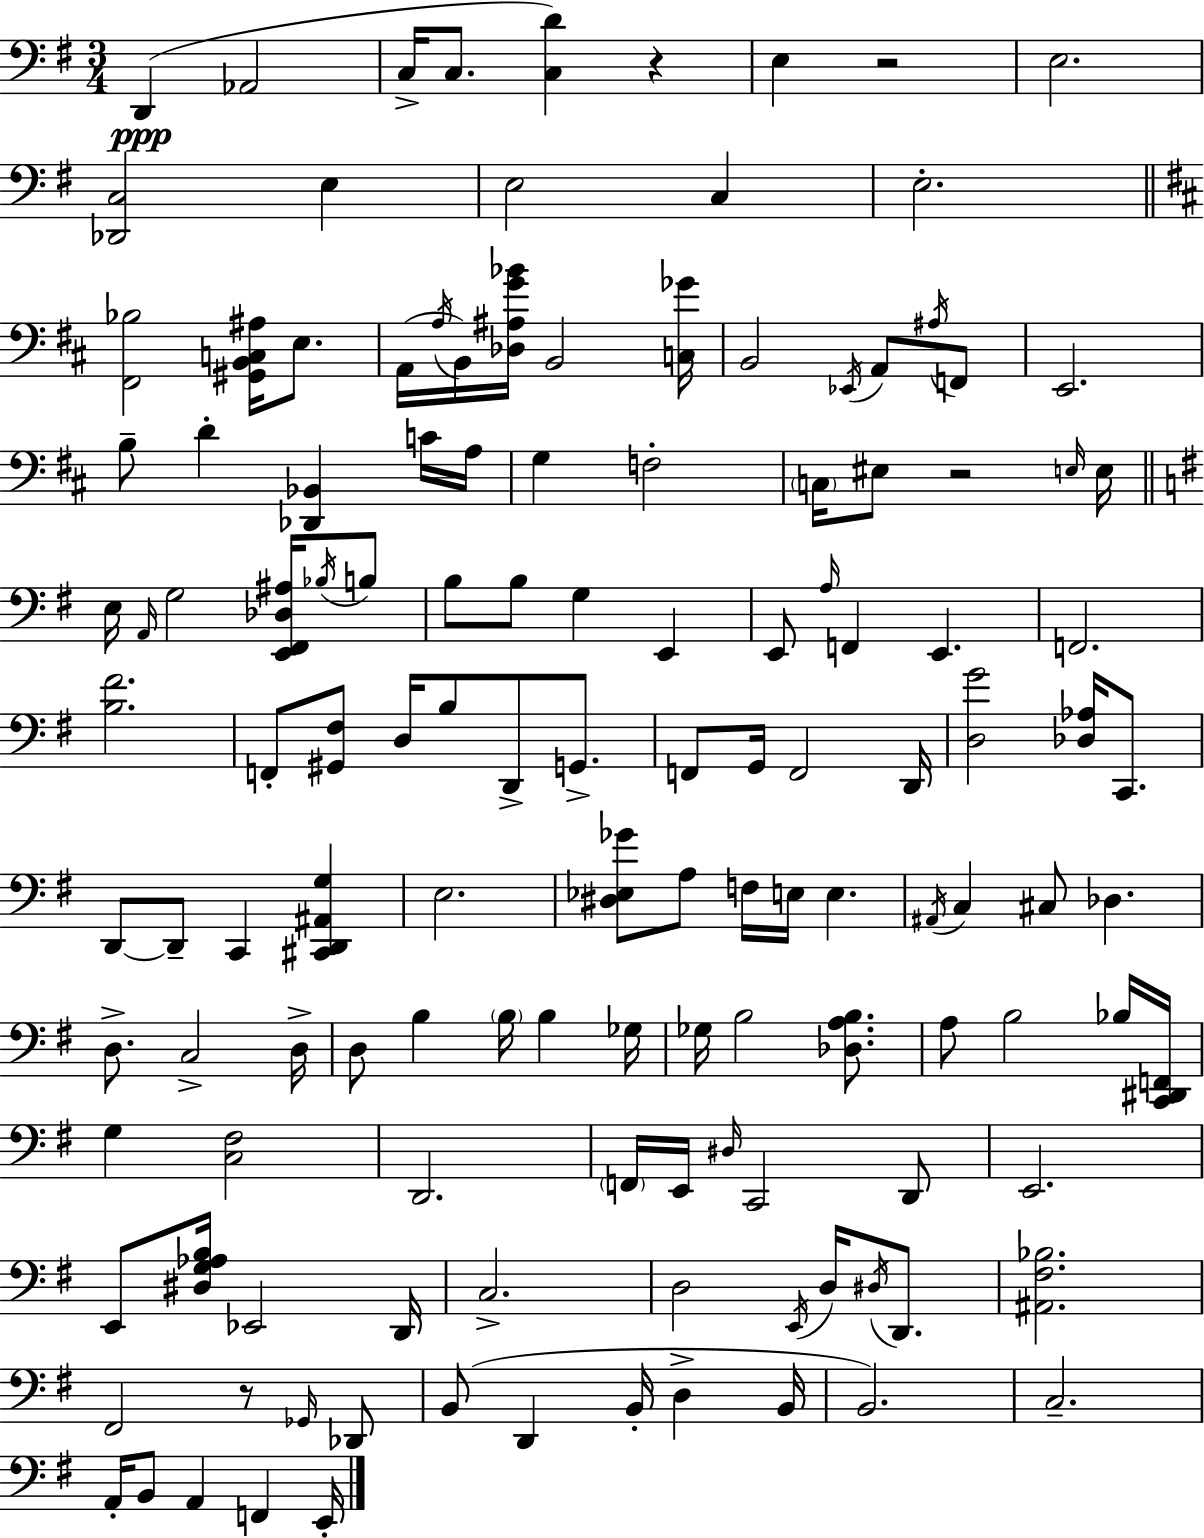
{
  \clef bass
  \numericTimeSignature
  \time 3/4
  \key e \minor
  d,4(\ppp aes,2 | c16-> c8. <c d'>4) r4 | e4 r2 | e2. | \break <des, c>2 e4 | e2 c4 | e2.-. | \bar "||" \break \key d \major <fis, bes>2 <gis, b, c ais>16 e8. | a,16( \acciaccatura { a16 } b,16) <des ais g' bes'>16 b,2 <c ges'>16 | b,2 \acciaccatura { ees,16 } a,8 \acciaccatura { ais16 } f,8 | e,2. | \break b8-- d'4-. <des, bes,>4 c'16 a16 | g4 f2-. | \parenthesize c16 eis8 r2 \grace { e16 } e16 | \bar "||" \break \key e \minor e16 \grace { a,16 } g2 <e, fis, des ais>16 \acciaccatura { bes16 } b8 | b8 b8 g4 e,4 | e,8 \grace { a16 } f,4 e,4. | f,2. | \break <b fis'>2. | f,8-. <gis, fis>8 d16 b8 d,8-> g,8.-> | f,8 g,16 f,2 d,16 | <d g'>2 <des aes>16 c,8. | \break d,8~ d,8-- c,4 <cis, d, ais, g>4 | e2. | <dis ees ges'>8 a8 f16 e16 e4. | \acciaccatura { ais,16 } c4 cis8 des4. | \break d8.-> c2-> d16-> | d8 b4 \parenthesize b16 b4 ges16 | ges16 b2 <des a b>8. | a8 b2 bes16 <c, dis, f,>16 | \break g4 <c fis>2 | d,2. | \parenthesize f,16 e,16 \grace { dis16 } c,2 d,8 | e,2. | \break e,8 <dis g aes b>16 ees,2 d,16 | c2.-> | d2 \acciaccatura { e,16 } d16 \acciaccatura { dis16 } d,8. | <ais, fis bes>2. | \break fis,2 r8 \grace { ges,16 } des,8 | b,8( d,4 b,16-. d4-> b,16 | b,2.) | c2.-- | \break a,16-. b,8 a,4 f,4 e,16-. | \bar "|."
}